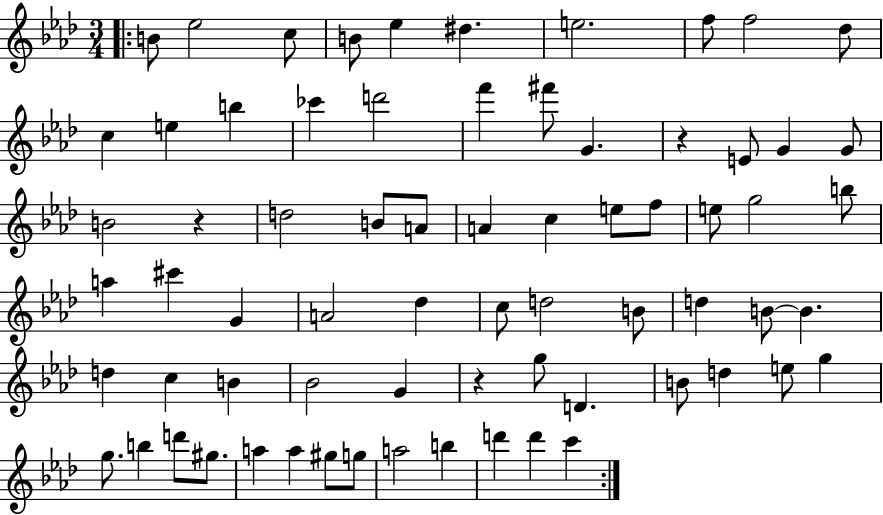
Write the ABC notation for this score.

X:1
T:
M:3/4
L:1/8
K:Ab
|: =B e4 c | =B e2 ^d3 | =e6 | f f4 d |
c2 =e2 =b2 | _c'2 =d'4 | f'2 ^f' G3 | z2 =E G2 G |
=B4 z2 | =d4 =B =A | =A2 c2 =e f | =e g4 =b |
=a2 ^c'2 G2 | =A4 d2 | c =d4 =B | =d2 =B- =B3 |
=d2 c2 =B2 | B4 G2 | z2 g =D3 | =B =d2 =e g2 |
g3/2 =b2 =d' ^g3/2 | =a2 =a2 ^g =g | =a4 =b2 | =d'2 =d'2 c'2 :|